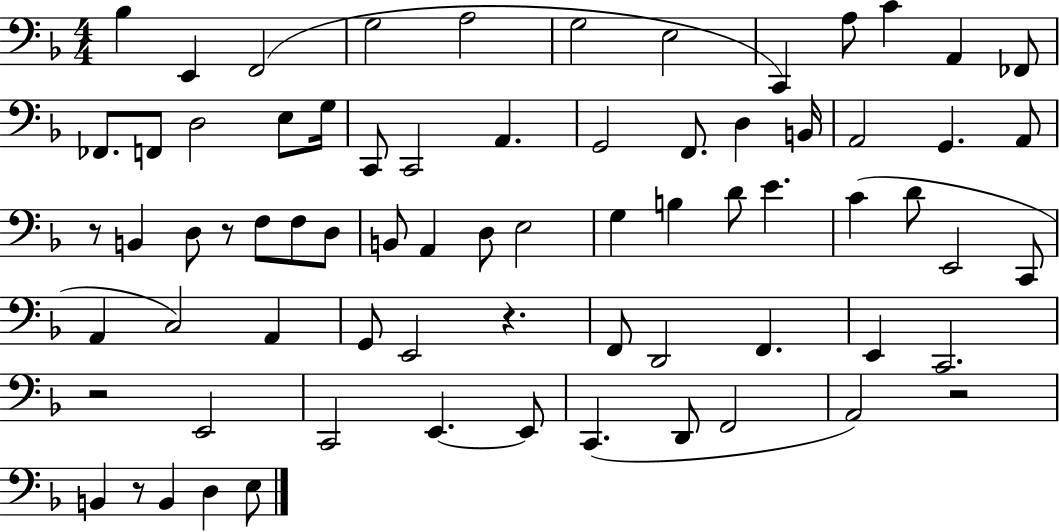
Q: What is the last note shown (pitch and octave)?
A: E3